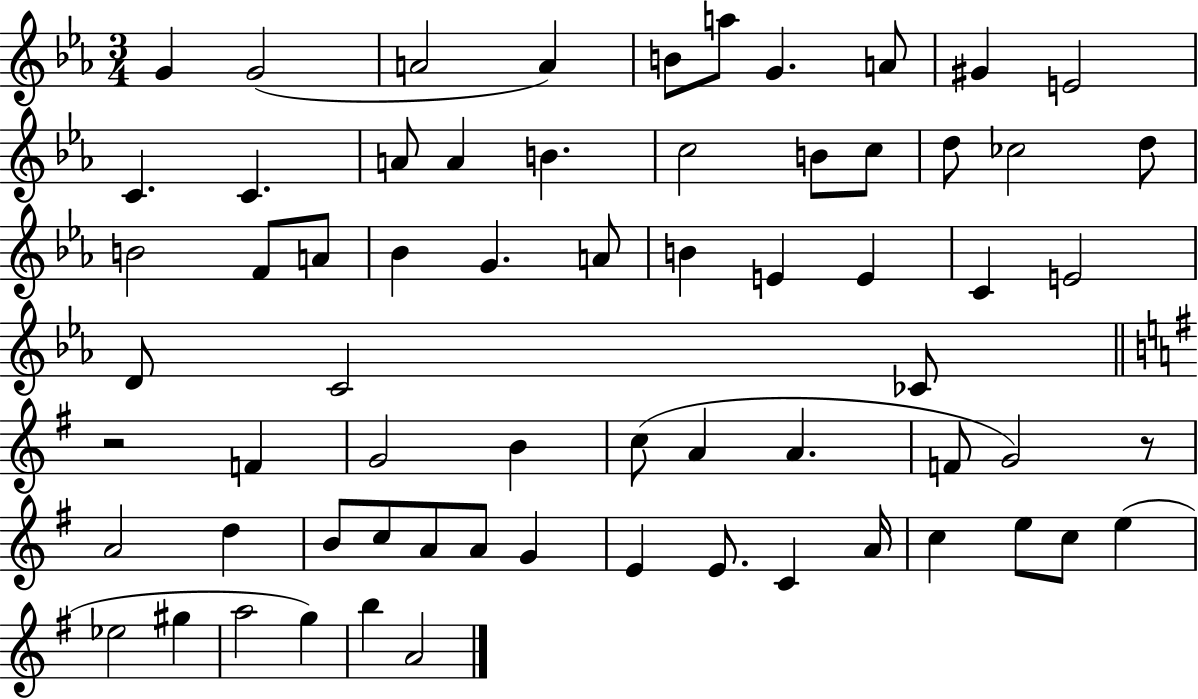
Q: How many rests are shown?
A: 2